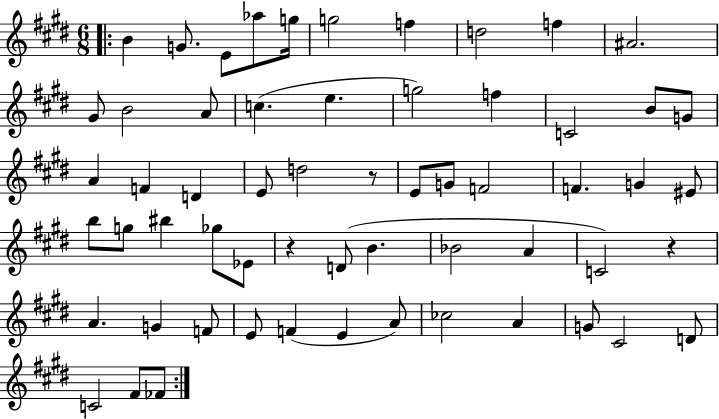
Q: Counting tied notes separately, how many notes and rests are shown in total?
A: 59